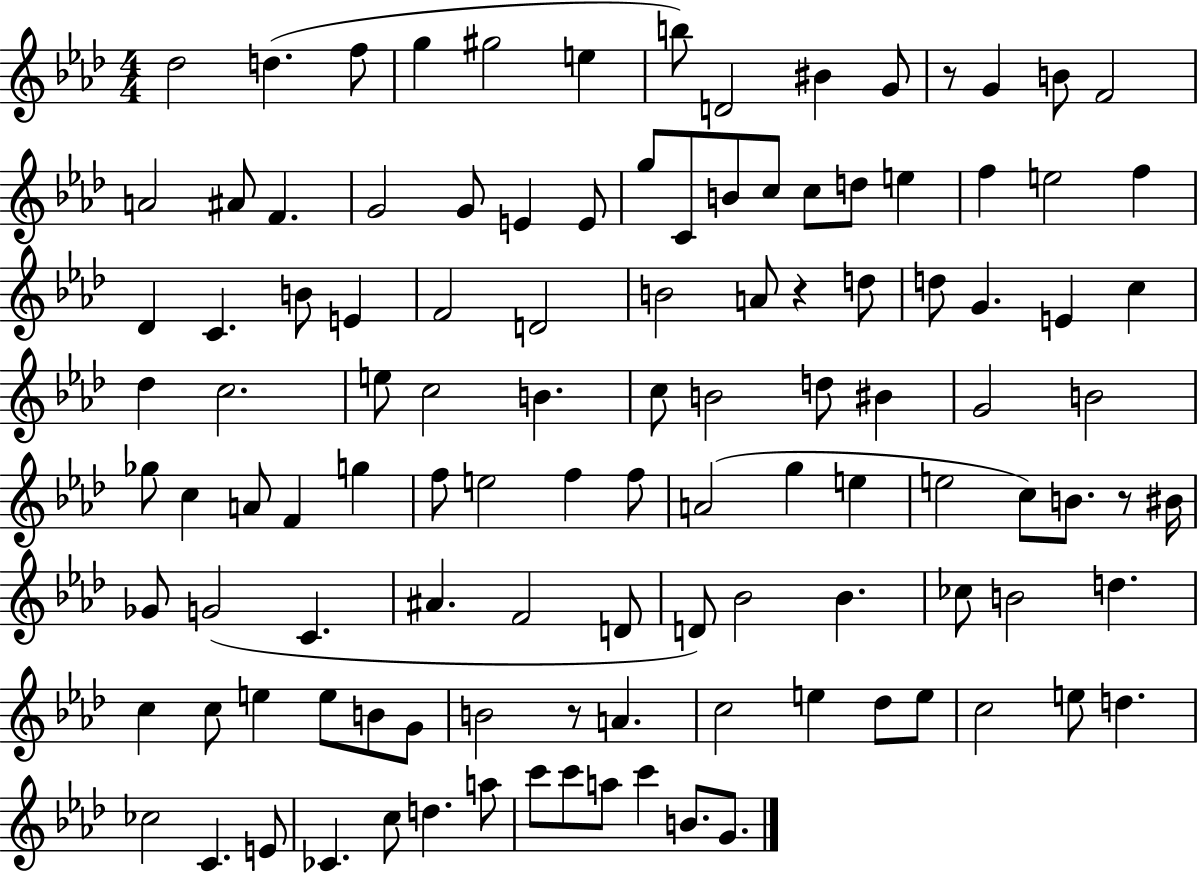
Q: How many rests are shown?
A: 4